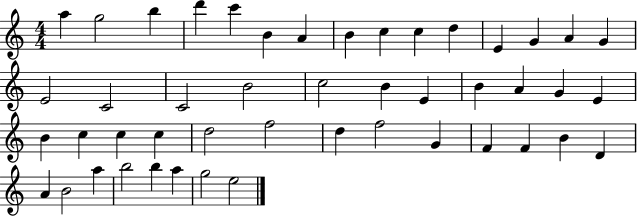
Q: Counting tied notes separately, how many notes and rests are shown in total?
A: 47